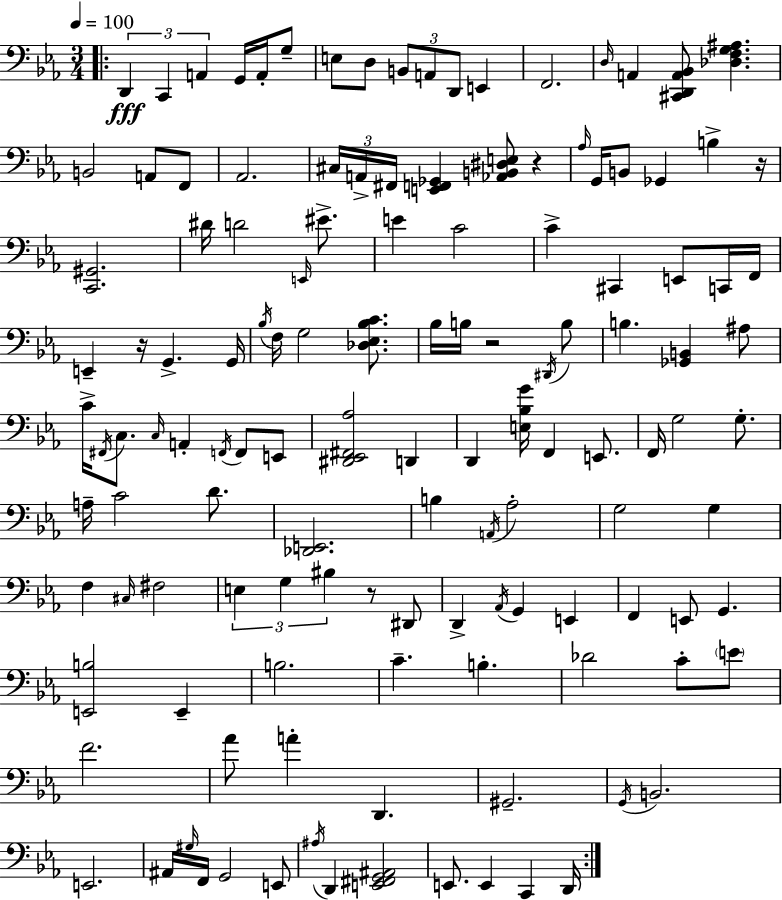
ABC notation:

X:1
T:
M:3/4
L:1/8
Q:1/4=100
K:Cm clef=bass
|: (3!fff!D,,2 C,,2 =A,,2 G,,/2 .=A,,/2 !tenuto!G, | =E, D, (3=B,, =A,, D,, =E,,2 | F,,6 | {D,/2} =A,,2 [^C,,D,,=A,,B,,] [_D,F,G,^A,]3 |
=B,,4 =A,, F,, | A,,6 | (3^C,/2 !accent!=A,,/2 ^F,,/2 [=E,,=F,,_G,,]2 [_A,,=B,,^D,=E,] z2 | {A,/2} G,,/2 =B,, _G,,2 !accent!=B,2 z/2 |
[C,,^G,,]6 | ^D/2 =D4 {=E,,/2} !accent!^E3/2 | =E2 C4 | !accent!C2 ^C,,2 =E,, =C,,/2 F,,/2 |
!tenuto!=E,,2 z/2 !accent!G,,3 G,,/2 | {/B,/2} F,/2 G,4 [_D,E,B,C]3/2 | B,/2 =B,/2 z4 {/^D,,/2} =B, | =B,3 [_G,,=B,,]2 ^A, |
!accent!C/2 {/^F,,/2} C,3/2 {C,/2} .=A,,2 {/=F,,/2} =F,, =E,, | [^D,,E,,^F,,A,]4 =D,,2 | D,,2 [=E,B,G]/2 F,,2 =E,,3/2 | F,,/2 G,4 .G,3/2 |
!tenuto!=A,/2 C4 D3/2 | [_D,,=E,,]6 | =B,2 {/=A,,/2} ._A,4 | G,4 G,2 |
F,2 {^C,/2} ^F,4 | (3=E,2 G,2 ^B,2 z ^D,, | !accent!D,,2 {/A,,/2} G,,2 =E,,2 | F,,2 =E,, G,,3 |
[=E,,=B,]4 !tenuto!=E,,2 | =B,6 | !tenuto!C3 .=B,3 | _D4 .C =E |
F6 | A .=A2 D,,3 | !tenuto!^G,,6 | {/G,,/2} =B,,6 |
=E,,6 | ^A,,/2 {^G,/2} F,,/2 =G,,4 =E,, | {/^A,/2} D,,2 [=E,,^F,,G,,^A,,]4 | =E,,3/2 =E,,2 C,,2 D,,/2 :|